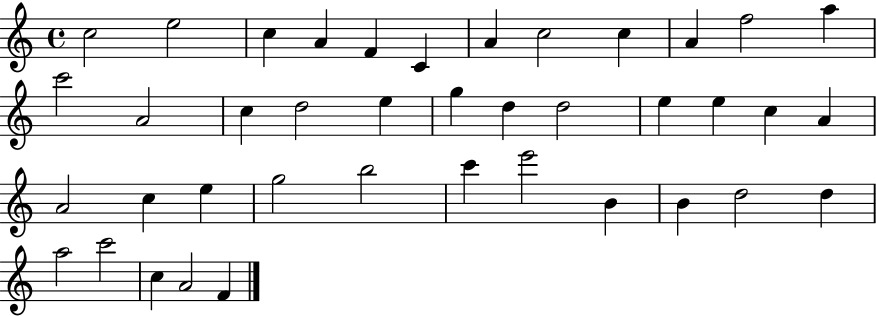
X:1
T:
M:C
L:1/8
K:C
c4 e4 | c2 A2 F2 C2 | A2 c4 c2 | A2 f4 a2 |
c'4 A4 | c2 d4 e2 | g2 d2 d4 | e2 e2 c2 A2 |
A4 c2 e2 | g4 b4 | c'2 e'4 B2 | B2 d4 d2 |
a4 c'4 | c2 A4 F2 |]